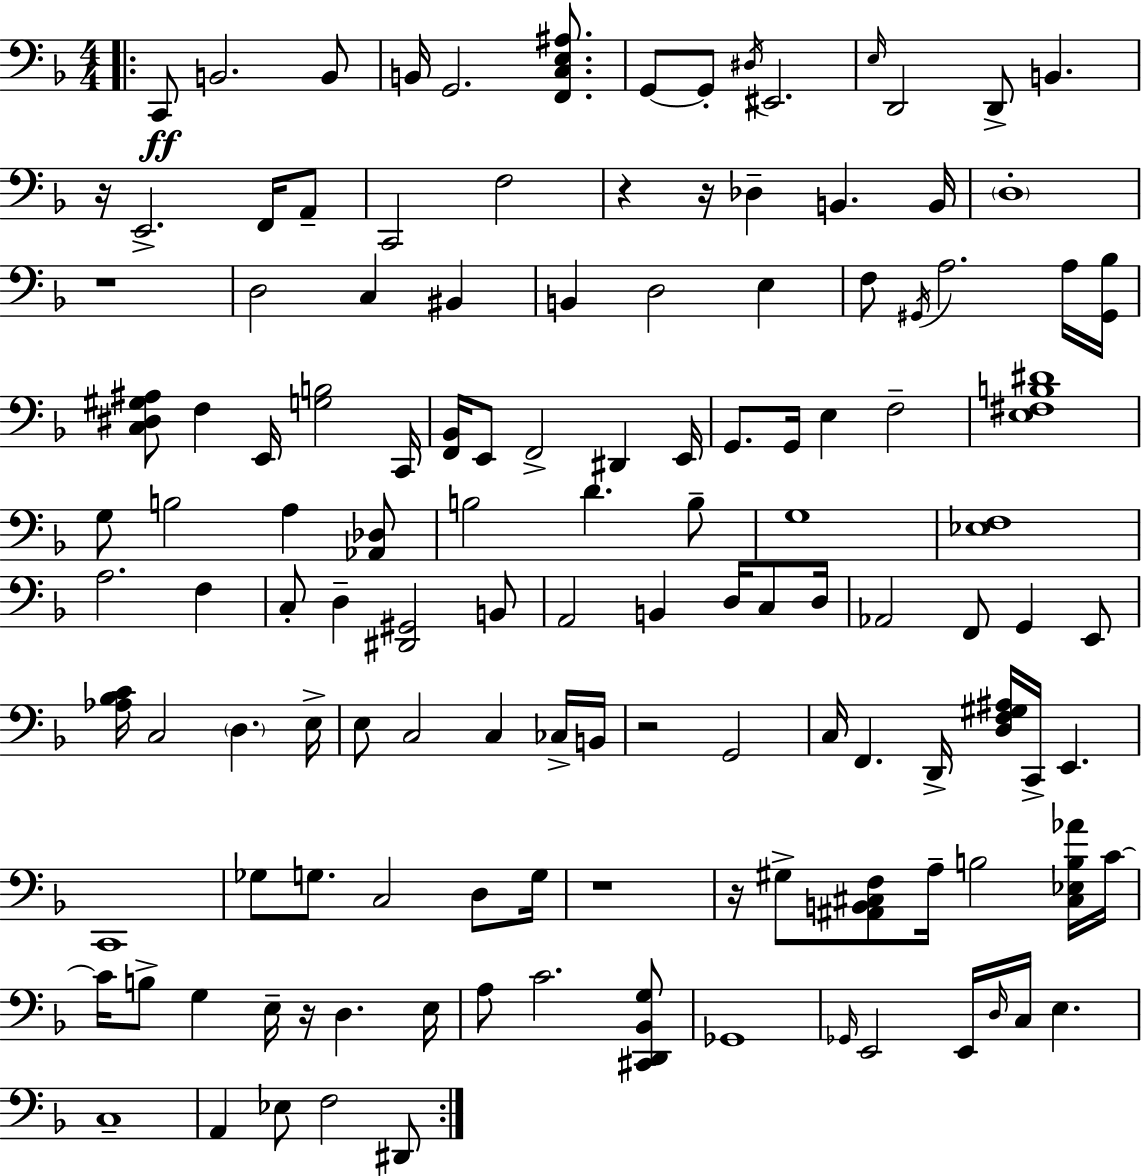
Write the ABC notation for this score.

X:1
T:
M:4/4
L:1/8
K:F clef=bass
|: !ff!C,, =B,,6 =B,, | =B,,/2 G,,6 [F,,C,E,^A,]3/2 | G,,- .G,, {/^D,/2} ^E,,6 | {E,/2} D,,4 !accent!D,, =B,,3 |
z/2 !accent!E,,6 F,,/2 !tenuto!A,, | C,,4 F,4 | z2 z/2 !tenuto!_D,2 =B,,3 =B,,/2 | .D,8 |
z8 | D,4 C,2 ^B,,2 | =B,,2 D,4 E,2 | F, {/^G,,/2} A,6 A,/2 [^G,,B,]/2 |
[C,^D,^G,^A,] F,2 E,,/2 [=G,=B,]4 C,,/2 | [F,,B,,]/2 E,, !accent!F,,4 ^D,,2 E,,/2 | G,,3/2 G,,/2 E,2 !tenuto!F,4 | [E,^F,=B,^D]8 |
G, =B,4 A,2 [_A,,_D,] | =B,4 D3 !tenuto!=B, | G,8 | [_E,F,]8 |
A,6 F,2 | .C, !tenuto!D,2 [^D,,^G,,]4 =B,, | A,,4 =B,,2 D,/2 C, D,/2 | _A,,4 F,, G,,2 E,, |
[_A,B,C]/2 C,4 D,3 !accent!E,/2 | E, C,4 C,2 !accent!_C,/2 =B,,/2 | z4 G,,4 | C,/2 F,,3 !accent!D,,/2 [D,F,^G,^A,]/2 !accent!C,,/2 E,,3 |
C,,8 | _G, =G,3/2 C,4 D, =G,/2 | z8 | z/2 !accent!^G, [^A,,=B,,^C,F,] !tenuto!=A,/2 =B,4 [^C,_E,=B,_A]/2 =C/2- |
C/2 !accent!=B, G,2 !tenuto!E,/2 z/2 D,3 E,/2 | A, C6 [^C,,D,,B,,G,] | _G,,8 | {_G,,/2} E,,4 E,,/2 {D,/2} C,/2 E,3 |
!tenuto!C,8 | A,,2 _E, F,4 ^D,, :|